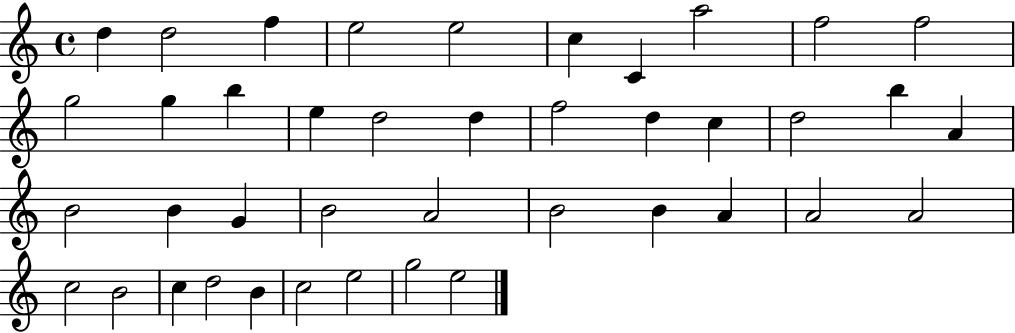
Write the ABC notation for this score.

X:1
T:
M:C
L:1/8
K:C
d2 d4 f2 | e4 e4 | c2 C2 a4 | f4 f4 |
g4 g2 b2 | e2 d4 d2 | f4 d2 c2 | d4 b2 A2 |
B4 B2 G2 | B4 A4 | B4 B2 A2 | A4 A4 |
c4 B4 | c2 d4 B2 | c4 e4 | g4 e4 |]